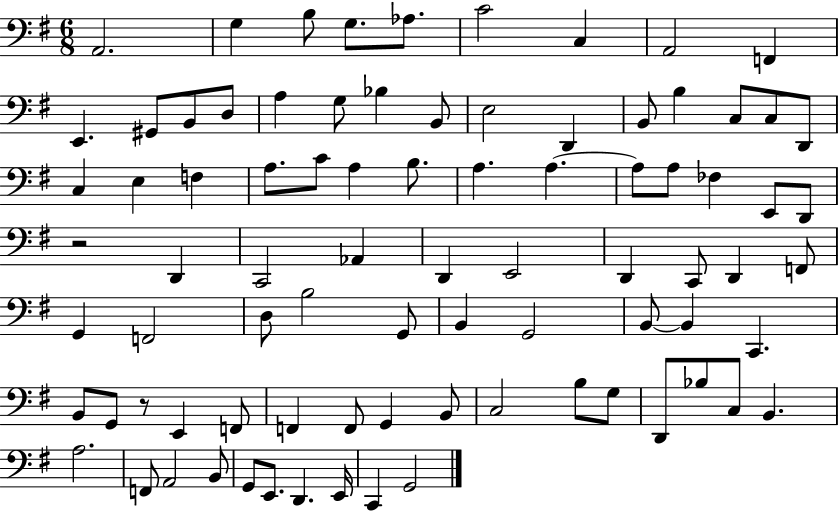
{
  \clef bass
  \numericTimeSignature
  \time 6/8
  \key g \major
  a,2. | g4 b8 g8. aes8. | c'2 c4 | a,2 f,4 | \break e,4. gis,8 b,8 d8 | a4 g8 bes4 b,8 | e2 d,4 | b,8 b4 c8 c8 d,8 | \break c4 e4 f4 | a8. c'8 a4 b8. | a4. a4.~ | a8 a8 fes4 e,8 d,8 | \break r2 d,4 | c,2 aes,4 | d,4 e,2 | d,4 c,8 d,4 f,8 | \break g,4 f,2 | d8 b2 g,8 | b,4 g,2 | b,8~ b,4 c,4. | \break b,8 g,8 r8 e,4 f,8 | f,4 f,8 g,4 b,8 | c2 b8 g8 | d,8 bes8 c8 b,4. | \break a2. | f,8 a,2 b,8 | g,8 e,8. d,4. e,16 | c,4 g,2 | \break \bar "|."
}